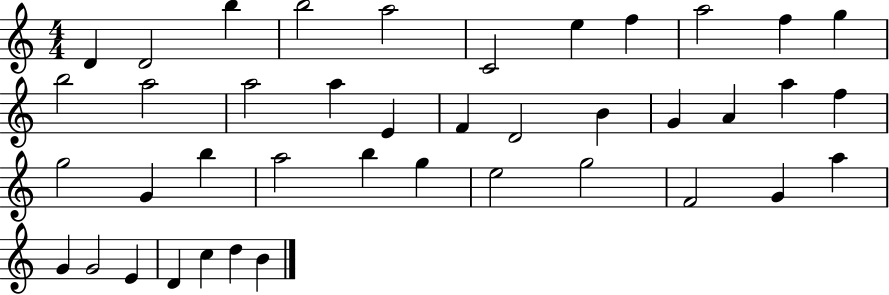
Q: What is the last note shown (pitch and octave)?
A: B4